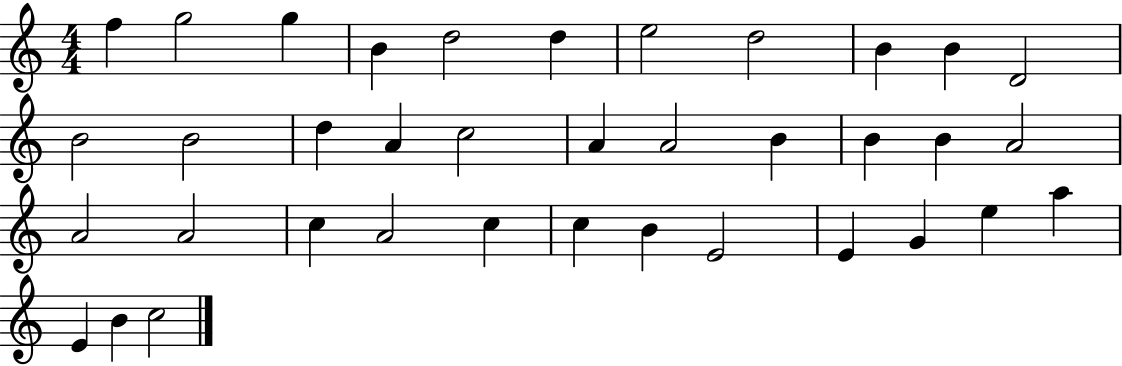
F5/q G5/h G5/q B4/q D5/h D5/q E5/h D5/h B4/q B4/q D4/h B4/h B4/h D5/q A4/q C5/h A4/q A4/h B4/q B4/q B4/q A4/h A4/h A4/h C5/q A4/h C5/q C5/q B4/q E4/h E4/q G4/q E5/q A5/q E4/q B4/q C5/h